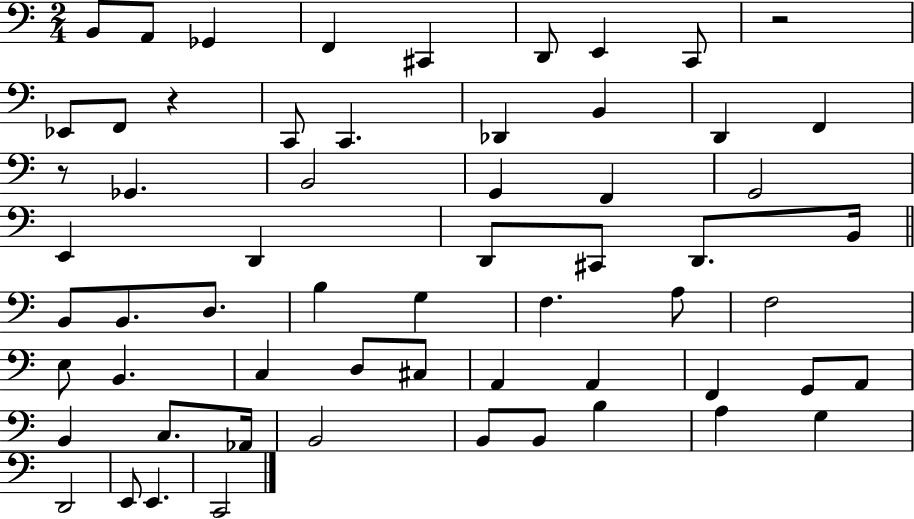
{
  \clef bass
  \numericTimeSignature
  \time 2/4
  \key c \major
  b,8 a,8 ges,4 | f,4 cis,4 | d,8 e,4 c,8 | r2 | \break ees,8 f,8 r4 | c,8 c,4. | des,4 b,4 | d,4 f,4 | \break r8 ges,4. | b,2 | g,4 f,4 | g,2 | \break e,4 d,4 | d,8 cis,8 d,8. b,16 | \bar "||" \break \key a \minor b,8 b,8. d8. | b4 g4 | f4. a8 | f2 | \break e8 b,4. | c4 d8 cis8 | a,4 a,4 | f,4 g,8 a,8 | \break b,4 c8. aes,16 | b,2 | b,8 b,8 b4 | a4 g4 | \break d,2 | e,8 e,4. | c,2 | \bar "|."
}